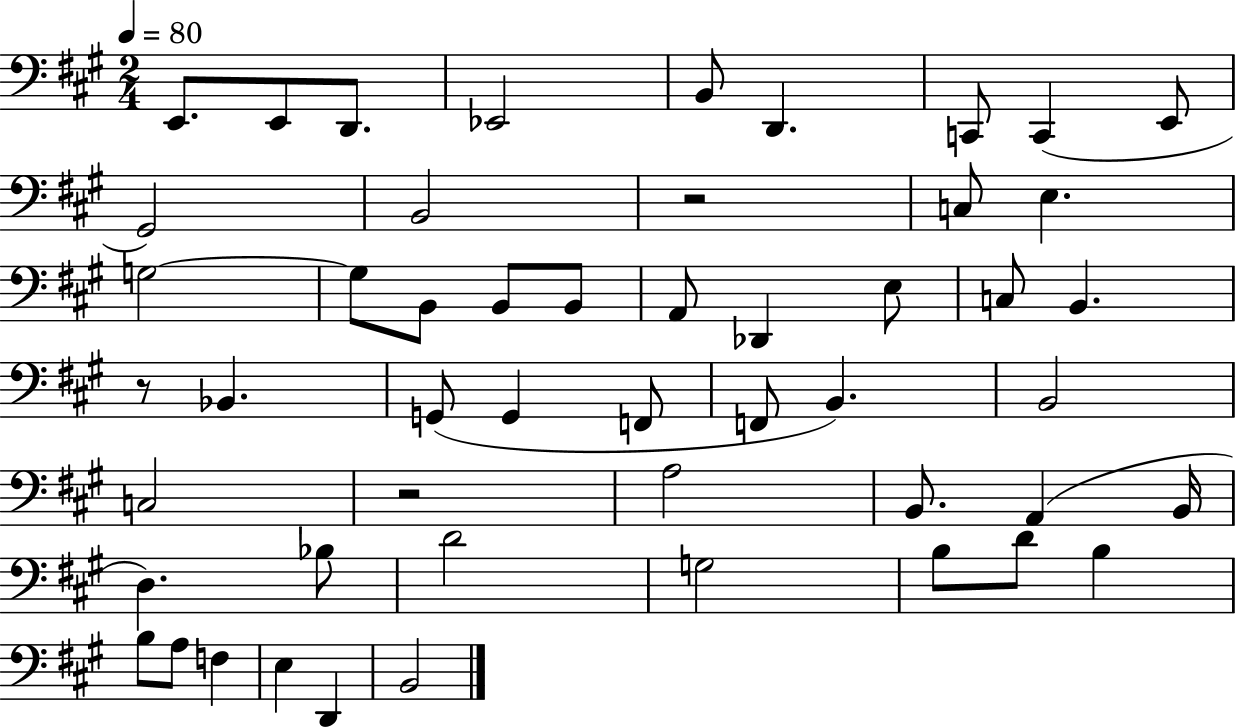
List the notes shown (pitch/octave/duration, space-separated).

E2/e. E2/e D2/e. Eb2/h B2/e D2/q. C2/e C2/q E2/e G#2/h B2/h R/h C3/e E3/q. G3/h G3/e B2/e B2/e B2/e A2/e Db2/q E3/e C3/e B2/q. R/e Bb2/q. G2/e G2/q F2/e F2/e B2/q. B2/h C3/h R/h A3/h B2/e. A2/q B2/s D3/q. Bb3/e D4/h G3/h B3/e D4/e B3/q B3/e A3/e F3/q E3/q D2/q B2/h